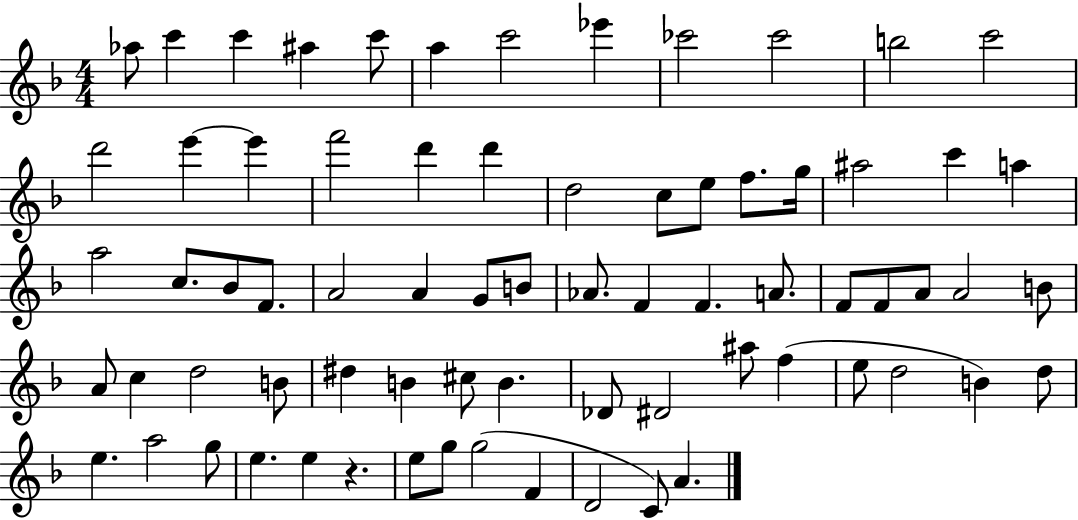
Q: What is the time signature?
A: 4/4